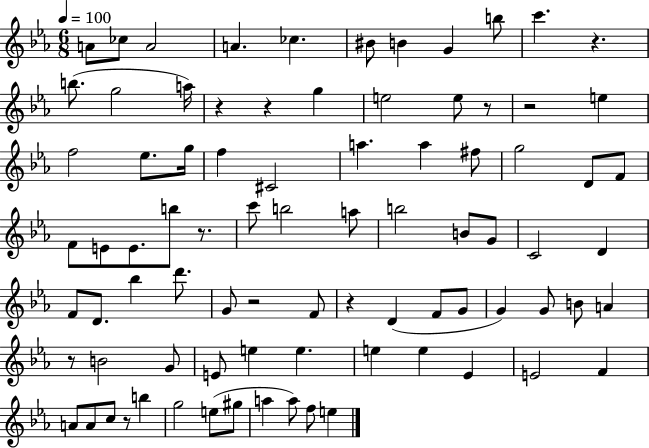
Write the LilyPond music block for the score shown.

{
  \clef treble
  \numericTimeSignature
  \time 6/8
  \key ees \major
  \tempo 4 = 100
  a'8 ces''8 a'2 | a'4. ces''4. | bis'8 b'4 g'4 b''8 | c'''4. r4. | \break b''8.( g''2 a''16) | r4 r4 g''4 | e''2 e''8 r8 | r2 e''4 | \break f''2 ees''8. g''16 | f''4 cis'2 | a''4. a''4 fis''8 | g''2 d'8 f'8 | \break f'8 e'8 e'8. b''8 r8. | c'''8 b''2 a''8 | b''2 b'8 g'8 | c'2 d'4 | \break f'8 d'8. bes''4 d'''8. | g'8 r2 f'8 | r4 d'4( f'8 g'8 | g'4) g'8 b'8 a'4 | \break r8 b'2 g'8 | e'8 e''4 e''4. | e''4 e''4 ees'4 | e'2 f'4 | \break a'8 a'8 c''8 r8 b''4 | g''2 e''8( gis''8 | a''4 a''8) f''8 e''4 | \bar "|."
}